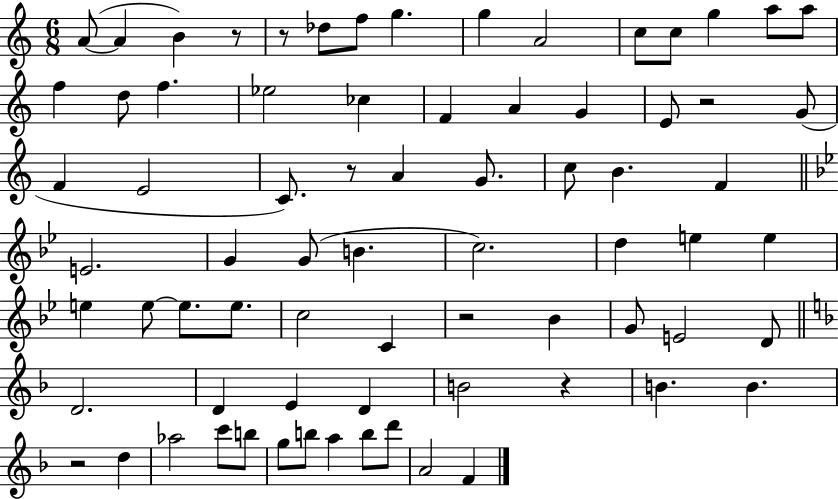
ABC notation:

X:1
T:
M:6/8
L:1/8
K:C
(A- A2 B2) z | z _d f g3 | g2 A4 | c c g2 a a |
f2 d f3 | _e4 _c2 | F2 A2 G2 | E z4 (G |
F2 E4 | C3/2) z A2 G3/2 | c B3 F2 ||
K:Gm
=E6 | G2 (G =B3 | c6) | d2 =e2 =e2 |
=e2 =e- =e3/2 =e3/2 | c4 C2 | z4 B2 | G =E4 D ||
K:Dm
D6 | D2 E2 D2 | =B4 z2 | =B3 =B3 |
z4 d2 | _a4 c' =b | g =b a2 =b d' | A4 F2 |]